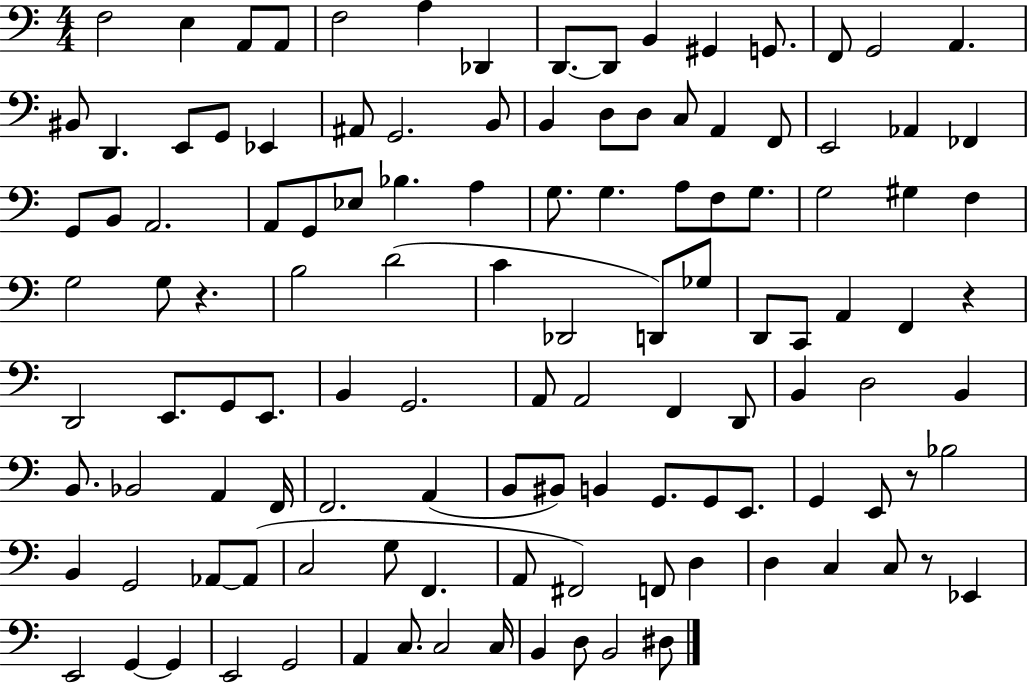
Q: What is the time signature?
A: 4/4